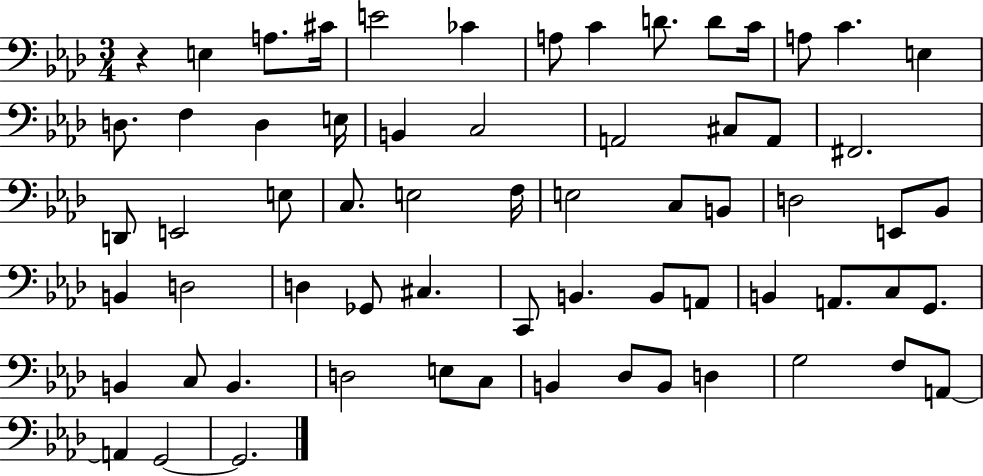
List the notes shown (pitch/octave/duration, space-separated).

R/q E3/q A3/e. C#4/s E4/h Cb4/q A3/e C4/q D4/e. D4/e C4/s A3/e C4/q. E3/q D3/e. F3/q D3/q E3/s B2/q C3/h A2/h C#3/e A2/e F#2/h. D2/e E2/h E3/e C3/e. E3/h F3/s E3/h C3/e B2/e D3/h E2/e Bb2/e B2/q D3/h D3/q Gb2/e C#3/q. C2/e B2/q. B2/e A2/e B2/q A2/e. C3/e G2/e. B2/q C3/e B2/q. D3/h E3/e C3/e B2/q Db3/e B2/e D3/q G3/h F3/e A2/e A2/q G2/h G2/h.